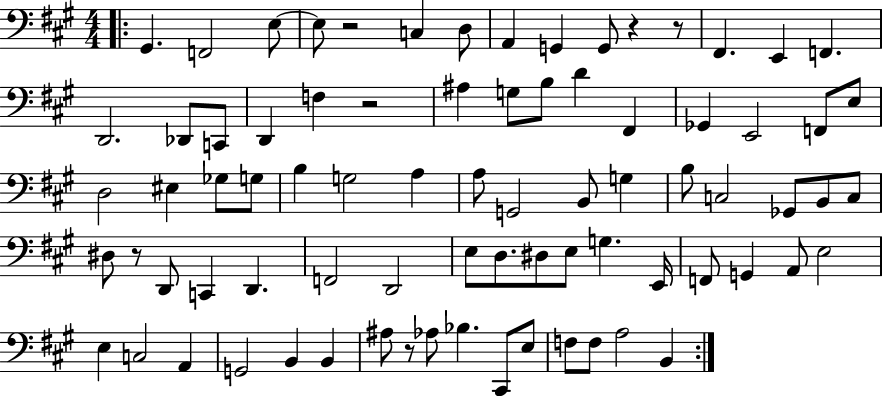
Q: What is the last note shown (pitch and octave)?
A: B2